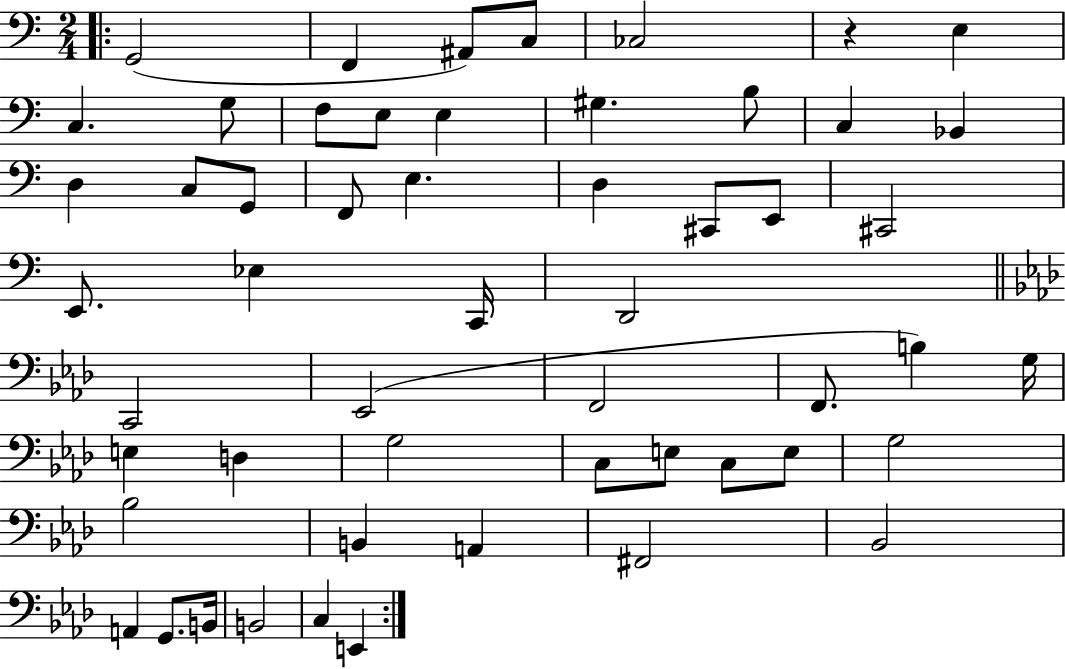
{
  \clef bass
  \numericTimeSignature
  \time 2/4
  \key c \major
  \repeat volta 2 { \bar ".|:" g,2( | f,4 ais,8) c8 | ces2 | r4 e4 | \break c4. g8 | f8 e8 e4 | gis4. b8 | c4 bes,4 | \break d4 c8 g,8 | f,8 e4. | d4 cis,8 e,8 | cis,2 | \break e,8. ees4 c,16 | d,2 | \bar "||" \break \key aes \major c,2 | ees,2( | f,2 | f,8. b4) g16 | \break e4 d4 | g2 | c8 e8 c8 e8 | g2 | \break bes2 | b,4 a,4 | fis,2 | bes,2 | \break a,4 g,8. b,16 | b,2 | c4 e,4 | }
}